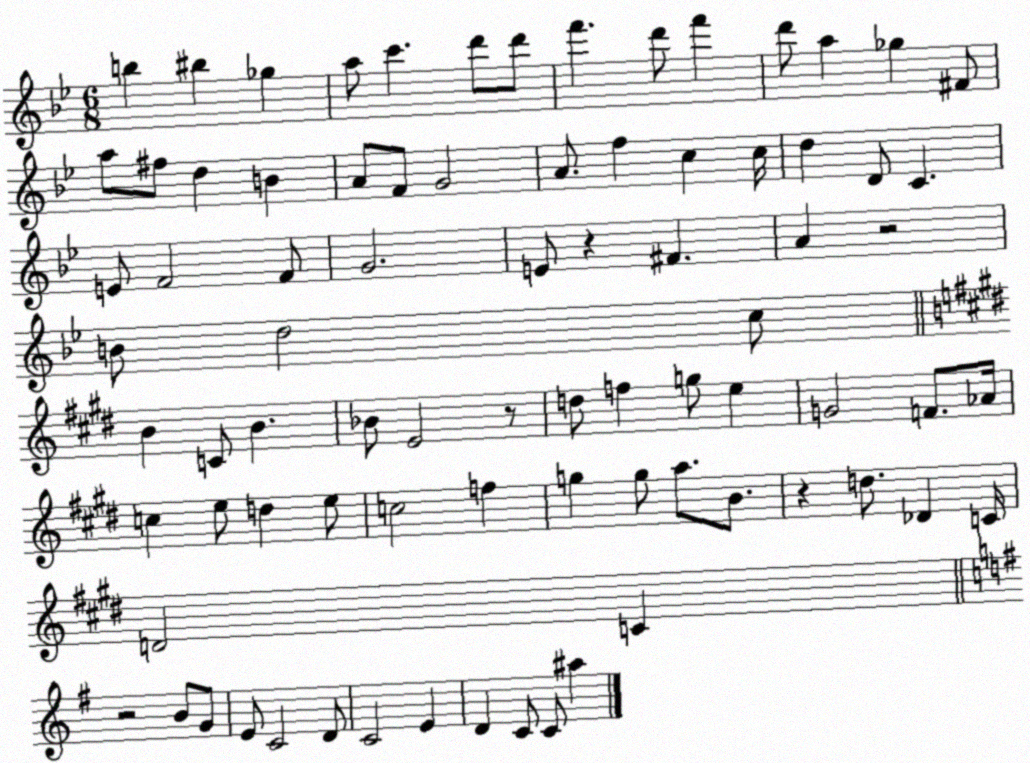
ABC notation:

X:1
T:
M:6/8
L:1/8
K:Bb
=b2 ^b2 _g2 | a c'3 d' d' | f'3 d' f'2 | d' a2 _g2 ^F |
a ^f d2 =B2 | A F G4 | A3/2 f2 c2 c/2 | d2 D C3 |
=E F4 F | G6 | =E z2 ^F3 | A2 z4 |
=B d4 c ||
K:E
B2 =C B3 | _B E4 z | =d =f2 =g e2 | =G4 =F3/2 _A/2 |
=c2 e =d2 e | =c4 =f2 | =g2 =g a3/2 B3/2 | z2 =d3/2 _D2 =C/2 |
=D4 =C2 ||
K:G
z4 B G | E C4 D | C4 E2 | D2 C C ^a2 |]